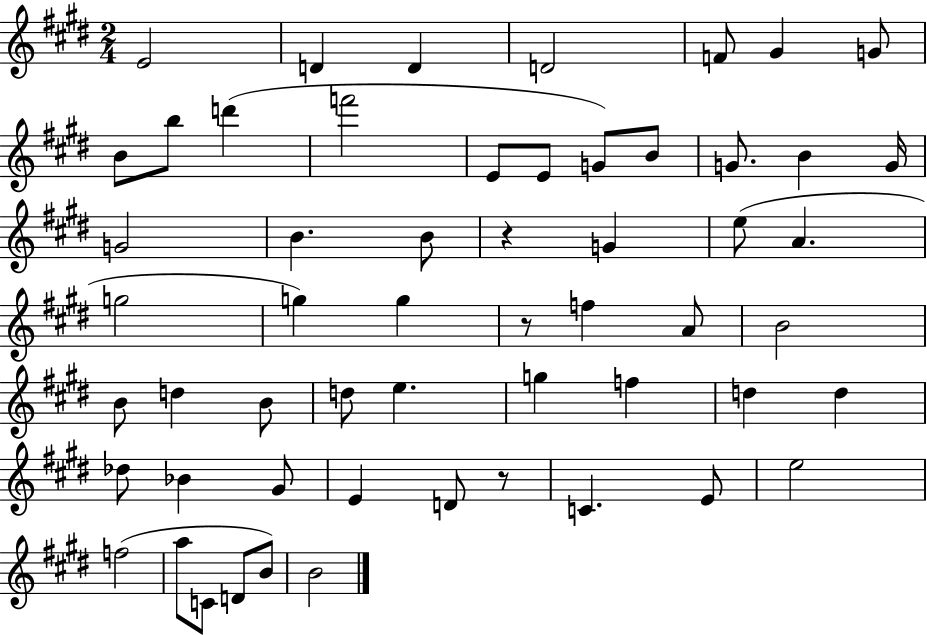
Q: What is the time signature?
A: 2/4